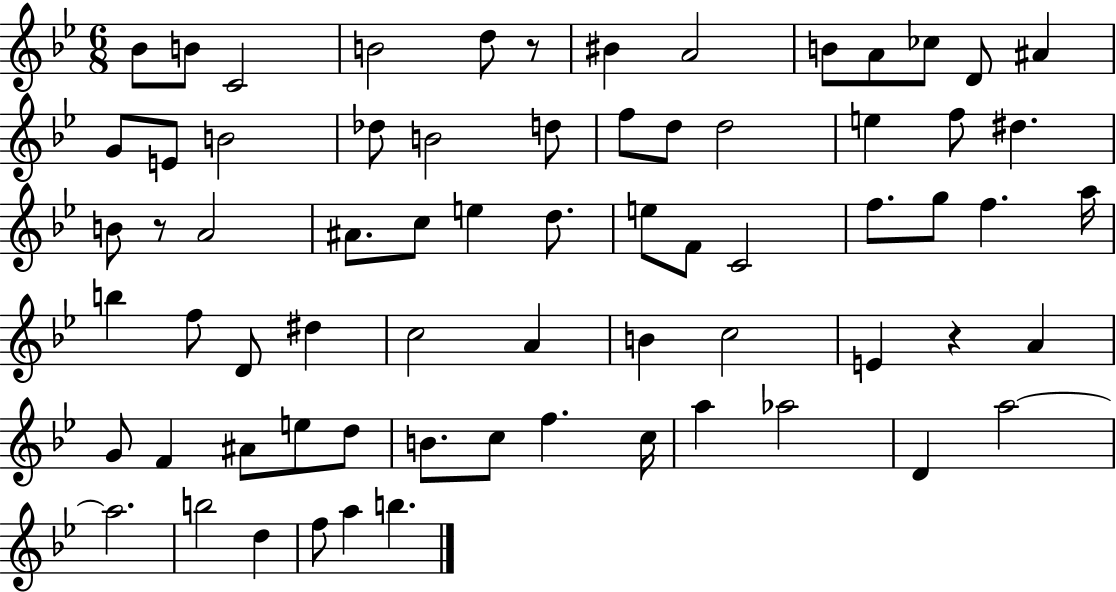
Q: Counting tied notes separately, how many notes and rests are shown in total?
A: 69